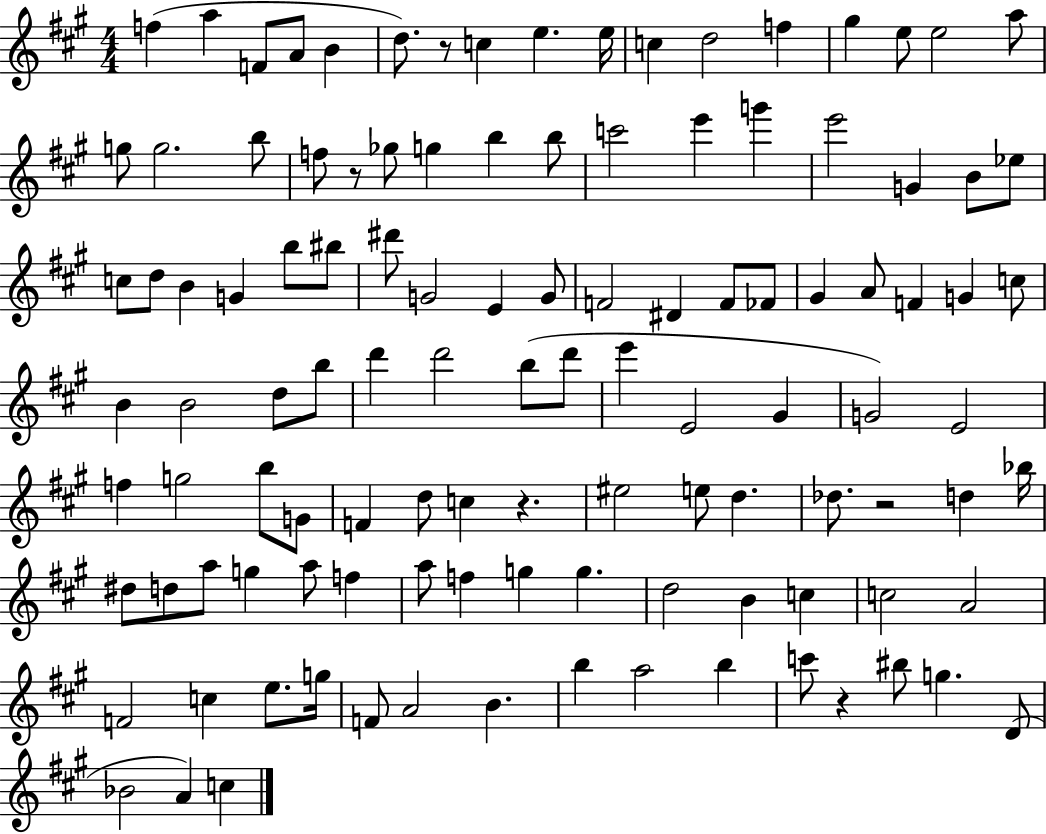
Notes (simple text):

F5/q A5/q F4/e A4/e B4/q D5/e. R/e C5/q E5/q. E5/s C5/q D5/h F5/q G#5/q E5/e E5/h A5/e G5/e G5/h. B5/e F5/e R/e Gb5/e G5/q B5/q B5/e C6/h E6/q G6/q E6/h G4/q B4/e Eb5/e C5/e D5/e B4/q G4/q B5/e B#5/e D#6/e G4/h E4/q G4/e F4/h D#4/q F4/e Fb4/e G#4/q A4/e F4/q G4/q C5/e B4/q B4/h D5/e B5/e D6/q D6/h B5/e D6/e E6/q E4/h G#4/q G4/h E4/h F5/q G5/h B5/e G4/e F4/q D5/e C5/q R/q. E#5/h E5/e D5/q. Db5/e. R/h D5/q Bb5/s D#5/e D5/e A5/e G5/q A5/e F5/q A5/e F5/q G5/q G5/q. D5/h B4/q C5/q C5/h A4/h F4/h C5/q E5/e. G5/s F4/e A4/h B4/q. B5/q A5/h B5/q C6/e R/q B#5/e G5/q. D4/e Bb4/h A4/q C5/q